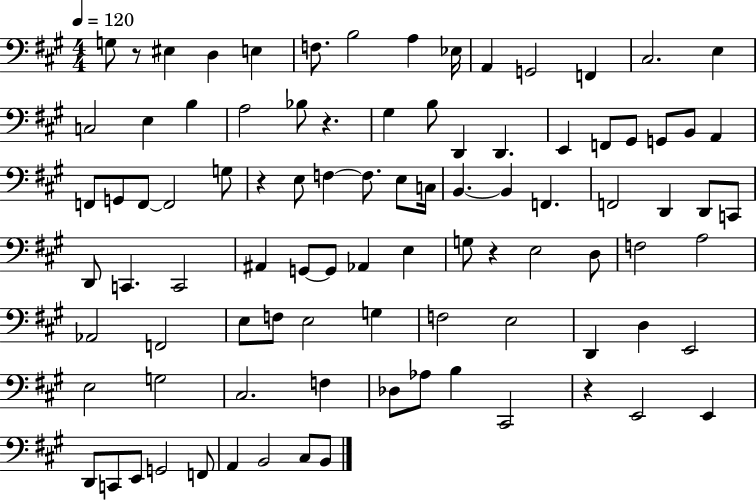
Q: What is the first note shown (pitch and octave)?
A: G3